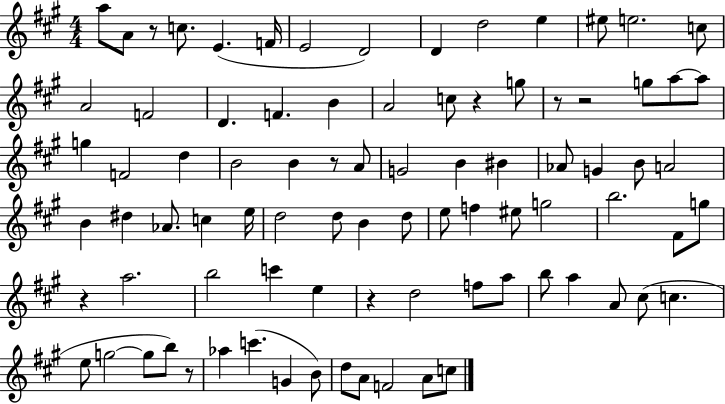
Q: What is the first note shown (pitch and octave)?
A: A5